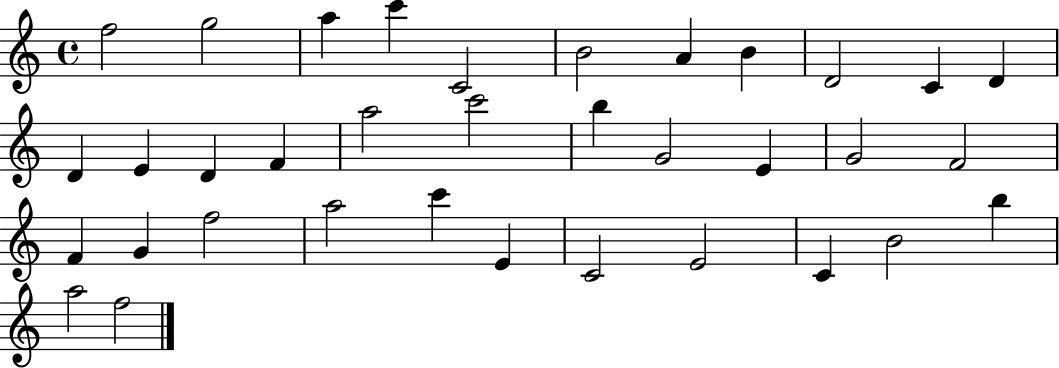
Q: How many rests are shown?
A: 0